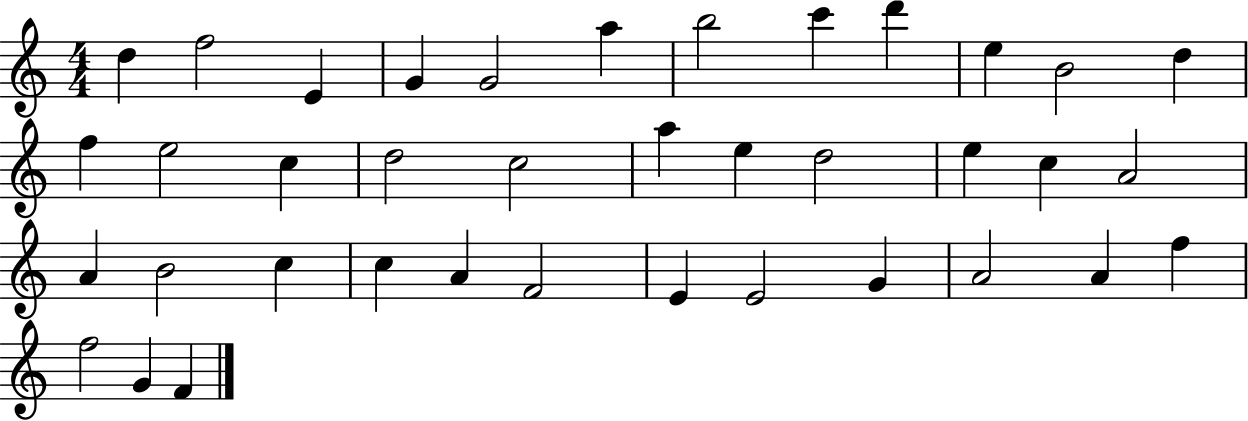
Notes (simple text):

D5/q F5/h E4/q G4/q G4/h A5/q B5/h C6/q D6/q E5/q B4/h D5/q F5/q E5/h C5/q D5/h C5/h A5/q E5/q D5/h E5/q C5/q A4/h A4/q B4/h C5/q C5/q A4/q F4/h E4/q E4/h G4/q A4/h A4/q F5/q F5/h G4/q F4/q